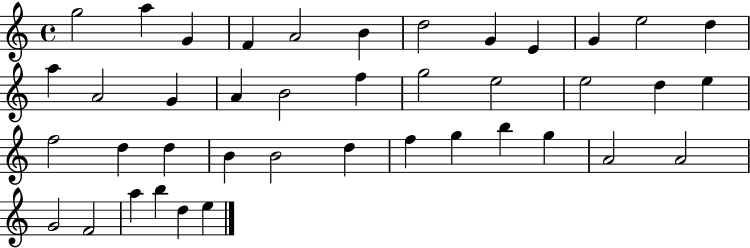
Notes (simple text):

G5/h A5/q G4/q F4/q A4/h B4/q D5/h G4/q E4/q G4/q E5/h D5/q A5/q A4/h G4/q A4/q B4/h F5/q G5/h E5/h E5/h D5/q E5/q F5/h D5/q D5/q B4/q B4/h D5/q F5/q G5/q B5/q G5/q A4/h A4/h G4/h F4/h A5/q B5/q D5/q E5/q